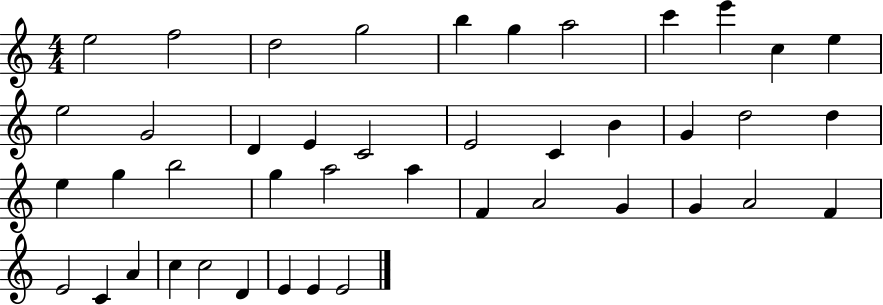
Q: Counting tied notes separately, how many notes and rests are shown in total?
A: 43